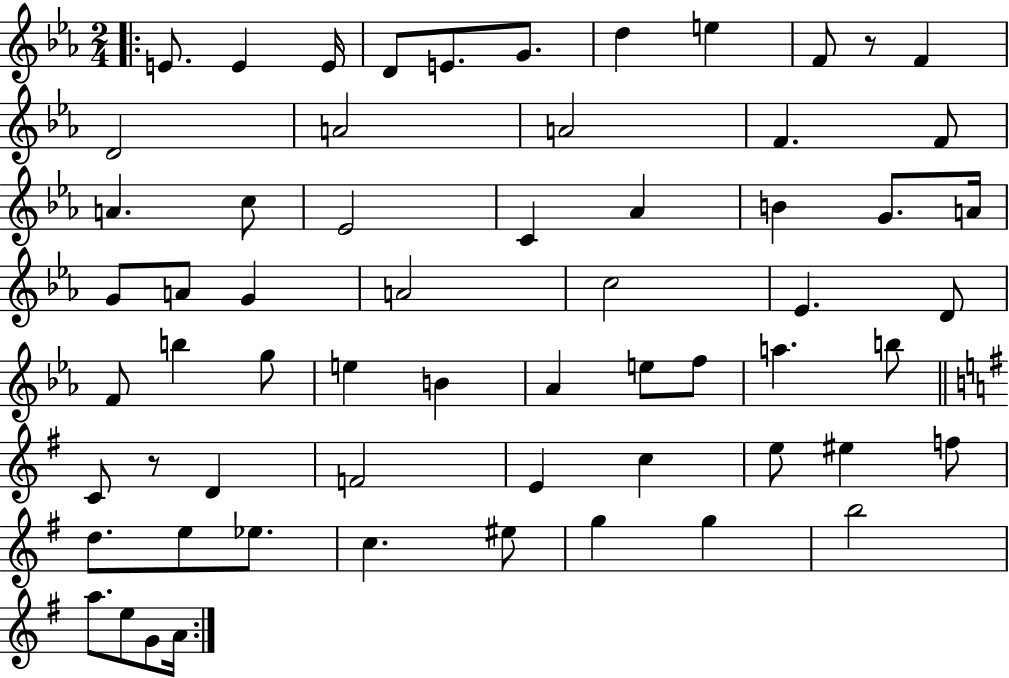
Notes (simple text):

E4/e. E4/q E4/s D4/e E4/e. G4/e. D5/q E5/q F4/e R/e F4/q D4/h A4/h A4/h F4/q. F4/e A4/q. C5/e Eb4/h C4/q Ab4/q B4/q G4/e. A4/s G4/e A4/e G4/q A4/h C5/h Eb4/q. D4/e F4/e B5/q G5/e E5/q B4/q Ab4/q E5/e F5/e A5/q. B5/e C4/e R/e D4/q F4/h E4/q C5/q E5/e E#5/q F5/e D5/e. E5/e Eb5/e. C5/q. E#5/e G5/q G5/q B5/h A5/e. E5/e G4/e A4/s